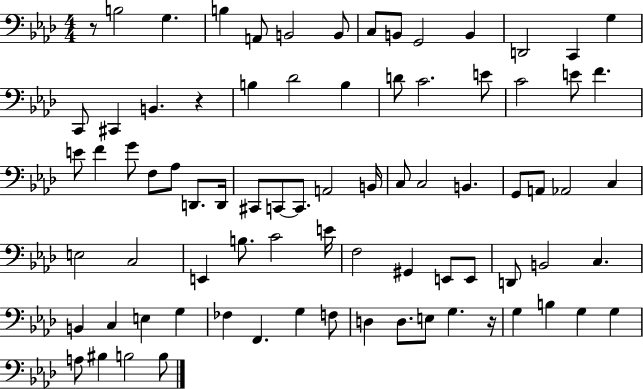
X:1
T:
M:4/4
L:1/8
K:Ab clef=bass
z =B,4 G,3 | =B,2 =A,, =B,,4 =B,, | C, =B,, G,,4 =B,,2 | =D,,4 C,,2 G,2 |
C,, ^C,,2 =B,,3 z2 | =B,2 D4 =B,2 | =D C6 =E | C4 =E F3 |
=E F2 G F, A, =D,,3/2 =D,,/2 | ^C,, =C,,- =C,,3/2 =A,,4 =B,,/2 | C, C,4 =B,,3 | G,, =A,, _A,,4 C,2 |
=E,4 C,4 | =E,,2 =B,3/2 C4 =E/2 | F,4 ^G,,2 =E,, =E,, | =D,, =B,,4 C,3 |
=B,,2 C,2 =E,2 G,2 | _F,2 =F,,3 G,2 =F, | =D,2 =D,3/2 =E, G,3 z/2 | G,2 =B,2 G,2 G,2 |
=A, ^B,2 =B,4 =B, |]